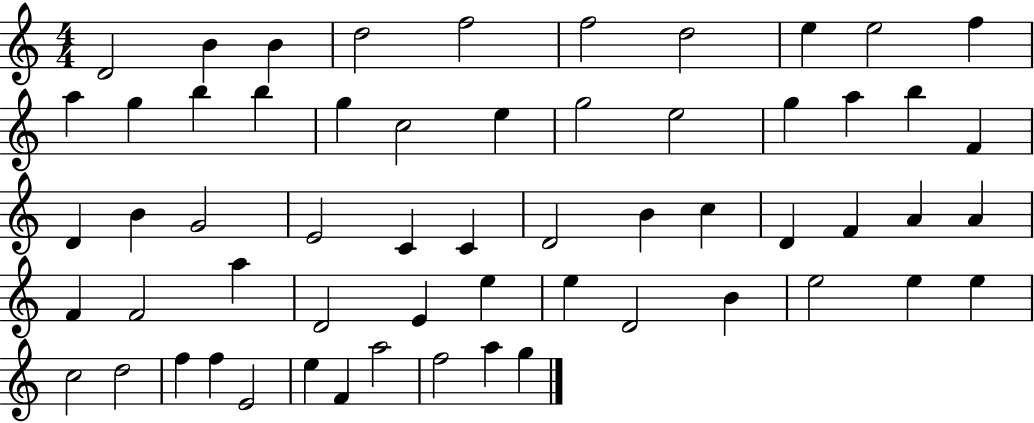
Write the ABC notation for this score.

X:1
T:
M:4/4
L:1/8
K:C
D4 B2 B2 | d4 f4 | f4 d4 | e2 e4 f2 |
a2 g2 b2 b2 | g2 c4 e2 | g4 e4 | g2 a2 b2 F2 |
D2 B2 G4 | E4 C2 C2 | D4 B2 c2 | D2 F2 A2 A2 |
F2 F4 a2 | D4 E2 e2 | e2 D4 B2 | e4 e2 e2 |
c4 d4 | f2 f2 E4 | e2 F2 a4 | f4 a2 g2 |]